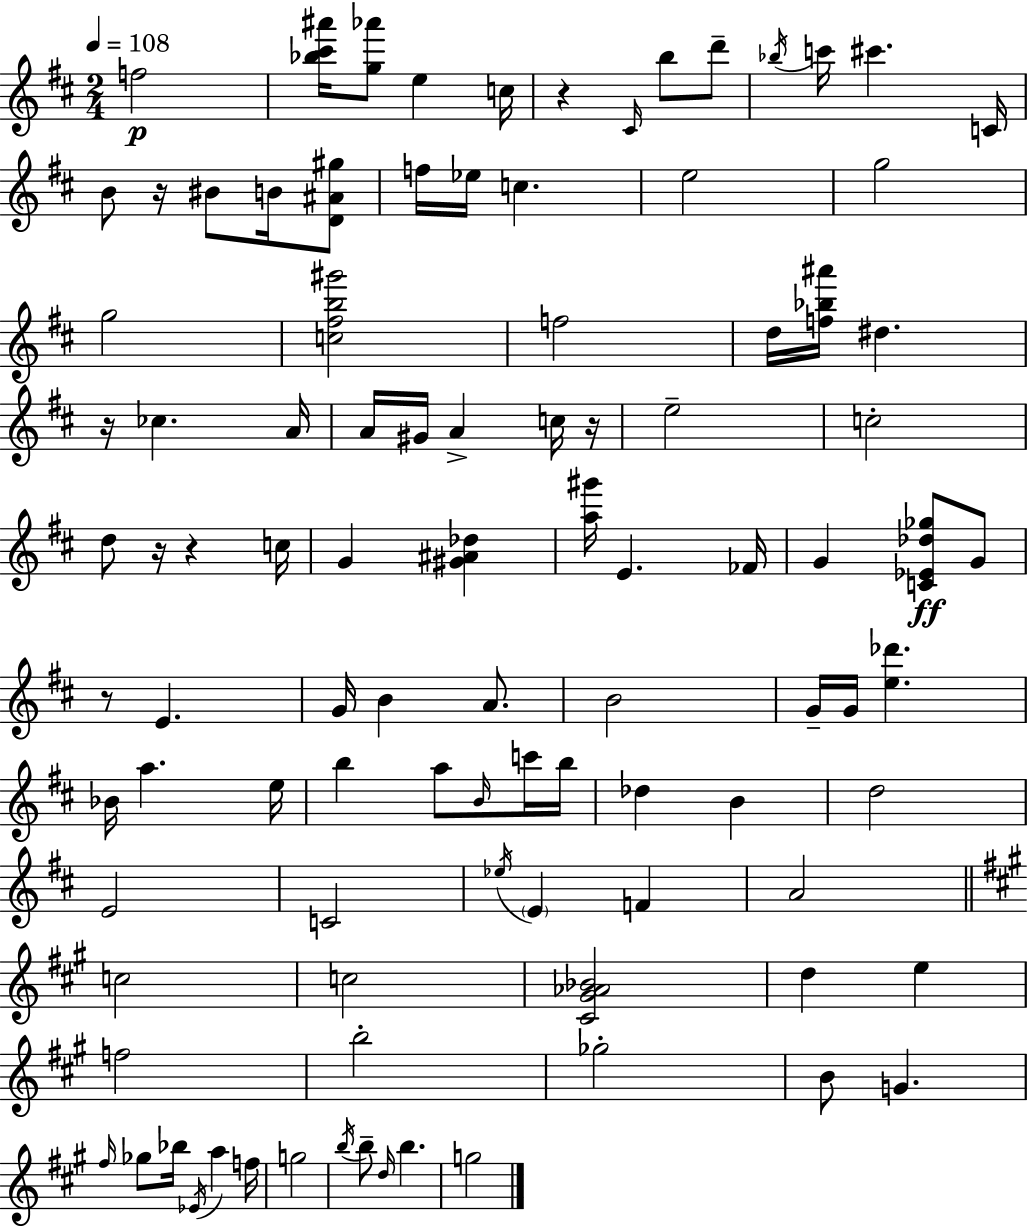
F5/h [Bb5,C#6,A#6]/s [G5,Ab6]/e E5/q C5/s R/q {C#4/s} B5/e D6/e {Bb5/s} C6/s C#6/q. C4/s B4/e R/s B#4/e B4/s [D4,A#4,G#5]/e F5/s Eb5/s C5/q. E5/h G5/h G5/h [C5,F#5,B5,G#6]/h F5/h D5/s [F5,Bb5,A#6]/s D#5/q. R/s Cb5/q. A4/s A4/s G#4/s A4/q C5/s R/s E5/h C5/h D5/e R/s R/q C5/s G4/q [G#4,A#4,Db5]/q [A5,G#6]/s E4/q. Fb4/s G4/q [C4,Eb4,Db5,Gb5]/e G4/e R/e E4/q. G4/s B4/q A4/e. B4/h G4/s G4/s [E5,Db6]/q. Bb4/s A5/q. E5/s B5/q A5/e {B4/s} C6/s B5/s Db5/q B4/q D5/h E4/h C4/h {Eb5/s} E4/q F4/q A4/h C5/h C5/h [C#4,G#4,Ab4,Bb4]/h D5/q E5/q F5/h B5/h Gb5/h B4/e G4/q. {F#5/s} Gb5/e Bb5/s {Eb4/s} A5/q F5/s G5/h {B5/s} B5/e {D5/s} B5/q. G5/h